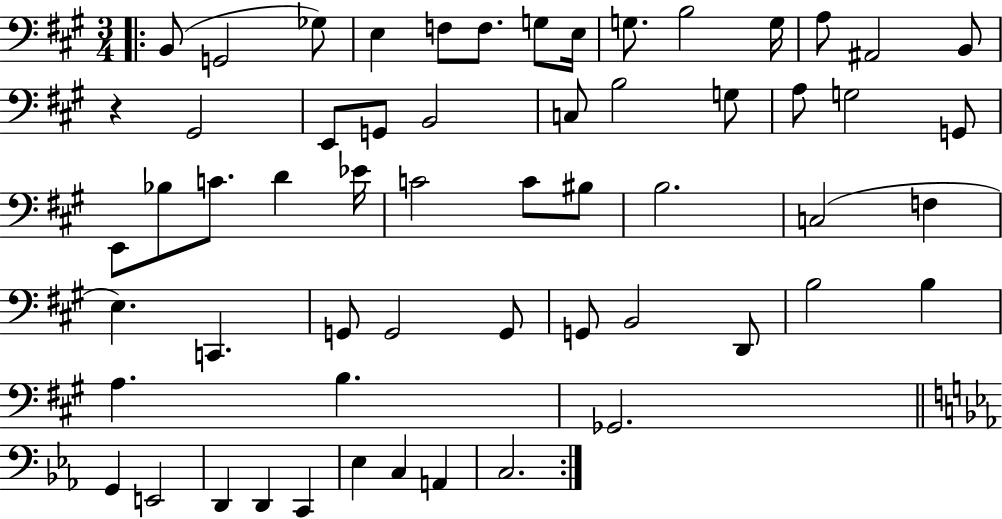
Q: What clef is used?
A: bass